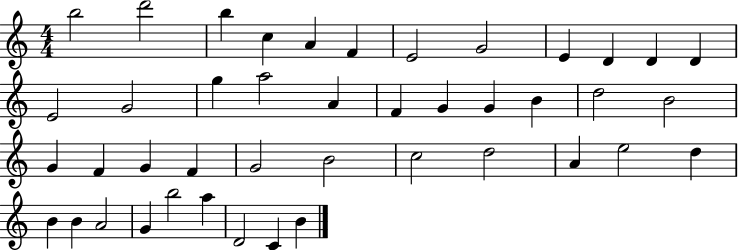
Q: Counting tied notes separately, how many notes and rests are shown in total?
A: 43